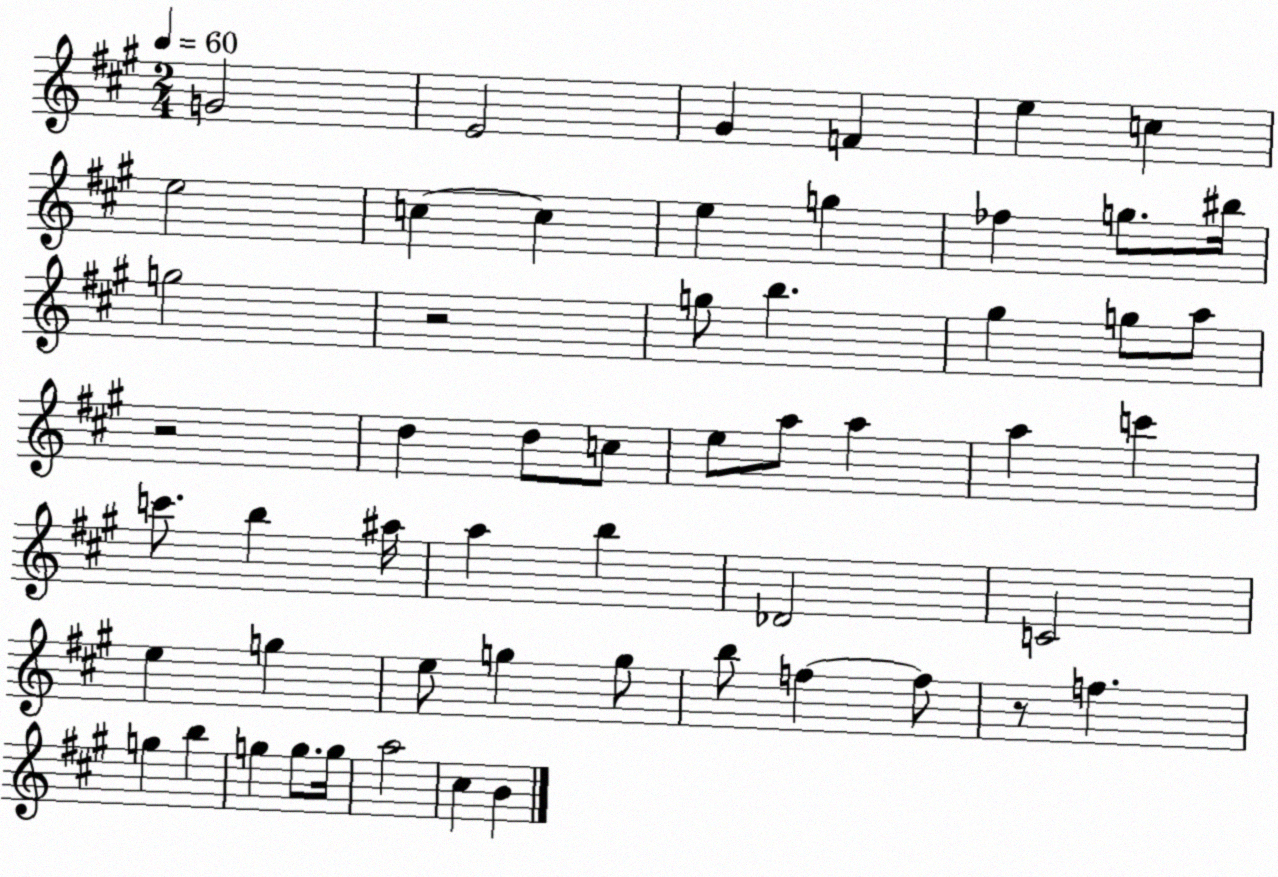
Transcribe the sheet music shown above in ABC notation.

X:1
T:
M:2/4
L:1/8
Q:1/4=60
K:A
=G4 | E4 | G2 =F2 | e2 =c2 |
e4 | =c2- =c2 | e2 =g2 | _f2 =g3/2 ^b/2 |
=g4 | z4 | =g b3 | g2 =g a |
z4 | d2 d =c | e a a2 | a2 =c'2 |
=c'3/2 b2 ^a/2 | a2 b2 | _D4 | =C4 |
e2 =g2 | e =g2 =g | b =f2- =f | z =f3 |
=g2 b2 | =g2 =g3/2 =g/2 | a4 | c2 B2 |]